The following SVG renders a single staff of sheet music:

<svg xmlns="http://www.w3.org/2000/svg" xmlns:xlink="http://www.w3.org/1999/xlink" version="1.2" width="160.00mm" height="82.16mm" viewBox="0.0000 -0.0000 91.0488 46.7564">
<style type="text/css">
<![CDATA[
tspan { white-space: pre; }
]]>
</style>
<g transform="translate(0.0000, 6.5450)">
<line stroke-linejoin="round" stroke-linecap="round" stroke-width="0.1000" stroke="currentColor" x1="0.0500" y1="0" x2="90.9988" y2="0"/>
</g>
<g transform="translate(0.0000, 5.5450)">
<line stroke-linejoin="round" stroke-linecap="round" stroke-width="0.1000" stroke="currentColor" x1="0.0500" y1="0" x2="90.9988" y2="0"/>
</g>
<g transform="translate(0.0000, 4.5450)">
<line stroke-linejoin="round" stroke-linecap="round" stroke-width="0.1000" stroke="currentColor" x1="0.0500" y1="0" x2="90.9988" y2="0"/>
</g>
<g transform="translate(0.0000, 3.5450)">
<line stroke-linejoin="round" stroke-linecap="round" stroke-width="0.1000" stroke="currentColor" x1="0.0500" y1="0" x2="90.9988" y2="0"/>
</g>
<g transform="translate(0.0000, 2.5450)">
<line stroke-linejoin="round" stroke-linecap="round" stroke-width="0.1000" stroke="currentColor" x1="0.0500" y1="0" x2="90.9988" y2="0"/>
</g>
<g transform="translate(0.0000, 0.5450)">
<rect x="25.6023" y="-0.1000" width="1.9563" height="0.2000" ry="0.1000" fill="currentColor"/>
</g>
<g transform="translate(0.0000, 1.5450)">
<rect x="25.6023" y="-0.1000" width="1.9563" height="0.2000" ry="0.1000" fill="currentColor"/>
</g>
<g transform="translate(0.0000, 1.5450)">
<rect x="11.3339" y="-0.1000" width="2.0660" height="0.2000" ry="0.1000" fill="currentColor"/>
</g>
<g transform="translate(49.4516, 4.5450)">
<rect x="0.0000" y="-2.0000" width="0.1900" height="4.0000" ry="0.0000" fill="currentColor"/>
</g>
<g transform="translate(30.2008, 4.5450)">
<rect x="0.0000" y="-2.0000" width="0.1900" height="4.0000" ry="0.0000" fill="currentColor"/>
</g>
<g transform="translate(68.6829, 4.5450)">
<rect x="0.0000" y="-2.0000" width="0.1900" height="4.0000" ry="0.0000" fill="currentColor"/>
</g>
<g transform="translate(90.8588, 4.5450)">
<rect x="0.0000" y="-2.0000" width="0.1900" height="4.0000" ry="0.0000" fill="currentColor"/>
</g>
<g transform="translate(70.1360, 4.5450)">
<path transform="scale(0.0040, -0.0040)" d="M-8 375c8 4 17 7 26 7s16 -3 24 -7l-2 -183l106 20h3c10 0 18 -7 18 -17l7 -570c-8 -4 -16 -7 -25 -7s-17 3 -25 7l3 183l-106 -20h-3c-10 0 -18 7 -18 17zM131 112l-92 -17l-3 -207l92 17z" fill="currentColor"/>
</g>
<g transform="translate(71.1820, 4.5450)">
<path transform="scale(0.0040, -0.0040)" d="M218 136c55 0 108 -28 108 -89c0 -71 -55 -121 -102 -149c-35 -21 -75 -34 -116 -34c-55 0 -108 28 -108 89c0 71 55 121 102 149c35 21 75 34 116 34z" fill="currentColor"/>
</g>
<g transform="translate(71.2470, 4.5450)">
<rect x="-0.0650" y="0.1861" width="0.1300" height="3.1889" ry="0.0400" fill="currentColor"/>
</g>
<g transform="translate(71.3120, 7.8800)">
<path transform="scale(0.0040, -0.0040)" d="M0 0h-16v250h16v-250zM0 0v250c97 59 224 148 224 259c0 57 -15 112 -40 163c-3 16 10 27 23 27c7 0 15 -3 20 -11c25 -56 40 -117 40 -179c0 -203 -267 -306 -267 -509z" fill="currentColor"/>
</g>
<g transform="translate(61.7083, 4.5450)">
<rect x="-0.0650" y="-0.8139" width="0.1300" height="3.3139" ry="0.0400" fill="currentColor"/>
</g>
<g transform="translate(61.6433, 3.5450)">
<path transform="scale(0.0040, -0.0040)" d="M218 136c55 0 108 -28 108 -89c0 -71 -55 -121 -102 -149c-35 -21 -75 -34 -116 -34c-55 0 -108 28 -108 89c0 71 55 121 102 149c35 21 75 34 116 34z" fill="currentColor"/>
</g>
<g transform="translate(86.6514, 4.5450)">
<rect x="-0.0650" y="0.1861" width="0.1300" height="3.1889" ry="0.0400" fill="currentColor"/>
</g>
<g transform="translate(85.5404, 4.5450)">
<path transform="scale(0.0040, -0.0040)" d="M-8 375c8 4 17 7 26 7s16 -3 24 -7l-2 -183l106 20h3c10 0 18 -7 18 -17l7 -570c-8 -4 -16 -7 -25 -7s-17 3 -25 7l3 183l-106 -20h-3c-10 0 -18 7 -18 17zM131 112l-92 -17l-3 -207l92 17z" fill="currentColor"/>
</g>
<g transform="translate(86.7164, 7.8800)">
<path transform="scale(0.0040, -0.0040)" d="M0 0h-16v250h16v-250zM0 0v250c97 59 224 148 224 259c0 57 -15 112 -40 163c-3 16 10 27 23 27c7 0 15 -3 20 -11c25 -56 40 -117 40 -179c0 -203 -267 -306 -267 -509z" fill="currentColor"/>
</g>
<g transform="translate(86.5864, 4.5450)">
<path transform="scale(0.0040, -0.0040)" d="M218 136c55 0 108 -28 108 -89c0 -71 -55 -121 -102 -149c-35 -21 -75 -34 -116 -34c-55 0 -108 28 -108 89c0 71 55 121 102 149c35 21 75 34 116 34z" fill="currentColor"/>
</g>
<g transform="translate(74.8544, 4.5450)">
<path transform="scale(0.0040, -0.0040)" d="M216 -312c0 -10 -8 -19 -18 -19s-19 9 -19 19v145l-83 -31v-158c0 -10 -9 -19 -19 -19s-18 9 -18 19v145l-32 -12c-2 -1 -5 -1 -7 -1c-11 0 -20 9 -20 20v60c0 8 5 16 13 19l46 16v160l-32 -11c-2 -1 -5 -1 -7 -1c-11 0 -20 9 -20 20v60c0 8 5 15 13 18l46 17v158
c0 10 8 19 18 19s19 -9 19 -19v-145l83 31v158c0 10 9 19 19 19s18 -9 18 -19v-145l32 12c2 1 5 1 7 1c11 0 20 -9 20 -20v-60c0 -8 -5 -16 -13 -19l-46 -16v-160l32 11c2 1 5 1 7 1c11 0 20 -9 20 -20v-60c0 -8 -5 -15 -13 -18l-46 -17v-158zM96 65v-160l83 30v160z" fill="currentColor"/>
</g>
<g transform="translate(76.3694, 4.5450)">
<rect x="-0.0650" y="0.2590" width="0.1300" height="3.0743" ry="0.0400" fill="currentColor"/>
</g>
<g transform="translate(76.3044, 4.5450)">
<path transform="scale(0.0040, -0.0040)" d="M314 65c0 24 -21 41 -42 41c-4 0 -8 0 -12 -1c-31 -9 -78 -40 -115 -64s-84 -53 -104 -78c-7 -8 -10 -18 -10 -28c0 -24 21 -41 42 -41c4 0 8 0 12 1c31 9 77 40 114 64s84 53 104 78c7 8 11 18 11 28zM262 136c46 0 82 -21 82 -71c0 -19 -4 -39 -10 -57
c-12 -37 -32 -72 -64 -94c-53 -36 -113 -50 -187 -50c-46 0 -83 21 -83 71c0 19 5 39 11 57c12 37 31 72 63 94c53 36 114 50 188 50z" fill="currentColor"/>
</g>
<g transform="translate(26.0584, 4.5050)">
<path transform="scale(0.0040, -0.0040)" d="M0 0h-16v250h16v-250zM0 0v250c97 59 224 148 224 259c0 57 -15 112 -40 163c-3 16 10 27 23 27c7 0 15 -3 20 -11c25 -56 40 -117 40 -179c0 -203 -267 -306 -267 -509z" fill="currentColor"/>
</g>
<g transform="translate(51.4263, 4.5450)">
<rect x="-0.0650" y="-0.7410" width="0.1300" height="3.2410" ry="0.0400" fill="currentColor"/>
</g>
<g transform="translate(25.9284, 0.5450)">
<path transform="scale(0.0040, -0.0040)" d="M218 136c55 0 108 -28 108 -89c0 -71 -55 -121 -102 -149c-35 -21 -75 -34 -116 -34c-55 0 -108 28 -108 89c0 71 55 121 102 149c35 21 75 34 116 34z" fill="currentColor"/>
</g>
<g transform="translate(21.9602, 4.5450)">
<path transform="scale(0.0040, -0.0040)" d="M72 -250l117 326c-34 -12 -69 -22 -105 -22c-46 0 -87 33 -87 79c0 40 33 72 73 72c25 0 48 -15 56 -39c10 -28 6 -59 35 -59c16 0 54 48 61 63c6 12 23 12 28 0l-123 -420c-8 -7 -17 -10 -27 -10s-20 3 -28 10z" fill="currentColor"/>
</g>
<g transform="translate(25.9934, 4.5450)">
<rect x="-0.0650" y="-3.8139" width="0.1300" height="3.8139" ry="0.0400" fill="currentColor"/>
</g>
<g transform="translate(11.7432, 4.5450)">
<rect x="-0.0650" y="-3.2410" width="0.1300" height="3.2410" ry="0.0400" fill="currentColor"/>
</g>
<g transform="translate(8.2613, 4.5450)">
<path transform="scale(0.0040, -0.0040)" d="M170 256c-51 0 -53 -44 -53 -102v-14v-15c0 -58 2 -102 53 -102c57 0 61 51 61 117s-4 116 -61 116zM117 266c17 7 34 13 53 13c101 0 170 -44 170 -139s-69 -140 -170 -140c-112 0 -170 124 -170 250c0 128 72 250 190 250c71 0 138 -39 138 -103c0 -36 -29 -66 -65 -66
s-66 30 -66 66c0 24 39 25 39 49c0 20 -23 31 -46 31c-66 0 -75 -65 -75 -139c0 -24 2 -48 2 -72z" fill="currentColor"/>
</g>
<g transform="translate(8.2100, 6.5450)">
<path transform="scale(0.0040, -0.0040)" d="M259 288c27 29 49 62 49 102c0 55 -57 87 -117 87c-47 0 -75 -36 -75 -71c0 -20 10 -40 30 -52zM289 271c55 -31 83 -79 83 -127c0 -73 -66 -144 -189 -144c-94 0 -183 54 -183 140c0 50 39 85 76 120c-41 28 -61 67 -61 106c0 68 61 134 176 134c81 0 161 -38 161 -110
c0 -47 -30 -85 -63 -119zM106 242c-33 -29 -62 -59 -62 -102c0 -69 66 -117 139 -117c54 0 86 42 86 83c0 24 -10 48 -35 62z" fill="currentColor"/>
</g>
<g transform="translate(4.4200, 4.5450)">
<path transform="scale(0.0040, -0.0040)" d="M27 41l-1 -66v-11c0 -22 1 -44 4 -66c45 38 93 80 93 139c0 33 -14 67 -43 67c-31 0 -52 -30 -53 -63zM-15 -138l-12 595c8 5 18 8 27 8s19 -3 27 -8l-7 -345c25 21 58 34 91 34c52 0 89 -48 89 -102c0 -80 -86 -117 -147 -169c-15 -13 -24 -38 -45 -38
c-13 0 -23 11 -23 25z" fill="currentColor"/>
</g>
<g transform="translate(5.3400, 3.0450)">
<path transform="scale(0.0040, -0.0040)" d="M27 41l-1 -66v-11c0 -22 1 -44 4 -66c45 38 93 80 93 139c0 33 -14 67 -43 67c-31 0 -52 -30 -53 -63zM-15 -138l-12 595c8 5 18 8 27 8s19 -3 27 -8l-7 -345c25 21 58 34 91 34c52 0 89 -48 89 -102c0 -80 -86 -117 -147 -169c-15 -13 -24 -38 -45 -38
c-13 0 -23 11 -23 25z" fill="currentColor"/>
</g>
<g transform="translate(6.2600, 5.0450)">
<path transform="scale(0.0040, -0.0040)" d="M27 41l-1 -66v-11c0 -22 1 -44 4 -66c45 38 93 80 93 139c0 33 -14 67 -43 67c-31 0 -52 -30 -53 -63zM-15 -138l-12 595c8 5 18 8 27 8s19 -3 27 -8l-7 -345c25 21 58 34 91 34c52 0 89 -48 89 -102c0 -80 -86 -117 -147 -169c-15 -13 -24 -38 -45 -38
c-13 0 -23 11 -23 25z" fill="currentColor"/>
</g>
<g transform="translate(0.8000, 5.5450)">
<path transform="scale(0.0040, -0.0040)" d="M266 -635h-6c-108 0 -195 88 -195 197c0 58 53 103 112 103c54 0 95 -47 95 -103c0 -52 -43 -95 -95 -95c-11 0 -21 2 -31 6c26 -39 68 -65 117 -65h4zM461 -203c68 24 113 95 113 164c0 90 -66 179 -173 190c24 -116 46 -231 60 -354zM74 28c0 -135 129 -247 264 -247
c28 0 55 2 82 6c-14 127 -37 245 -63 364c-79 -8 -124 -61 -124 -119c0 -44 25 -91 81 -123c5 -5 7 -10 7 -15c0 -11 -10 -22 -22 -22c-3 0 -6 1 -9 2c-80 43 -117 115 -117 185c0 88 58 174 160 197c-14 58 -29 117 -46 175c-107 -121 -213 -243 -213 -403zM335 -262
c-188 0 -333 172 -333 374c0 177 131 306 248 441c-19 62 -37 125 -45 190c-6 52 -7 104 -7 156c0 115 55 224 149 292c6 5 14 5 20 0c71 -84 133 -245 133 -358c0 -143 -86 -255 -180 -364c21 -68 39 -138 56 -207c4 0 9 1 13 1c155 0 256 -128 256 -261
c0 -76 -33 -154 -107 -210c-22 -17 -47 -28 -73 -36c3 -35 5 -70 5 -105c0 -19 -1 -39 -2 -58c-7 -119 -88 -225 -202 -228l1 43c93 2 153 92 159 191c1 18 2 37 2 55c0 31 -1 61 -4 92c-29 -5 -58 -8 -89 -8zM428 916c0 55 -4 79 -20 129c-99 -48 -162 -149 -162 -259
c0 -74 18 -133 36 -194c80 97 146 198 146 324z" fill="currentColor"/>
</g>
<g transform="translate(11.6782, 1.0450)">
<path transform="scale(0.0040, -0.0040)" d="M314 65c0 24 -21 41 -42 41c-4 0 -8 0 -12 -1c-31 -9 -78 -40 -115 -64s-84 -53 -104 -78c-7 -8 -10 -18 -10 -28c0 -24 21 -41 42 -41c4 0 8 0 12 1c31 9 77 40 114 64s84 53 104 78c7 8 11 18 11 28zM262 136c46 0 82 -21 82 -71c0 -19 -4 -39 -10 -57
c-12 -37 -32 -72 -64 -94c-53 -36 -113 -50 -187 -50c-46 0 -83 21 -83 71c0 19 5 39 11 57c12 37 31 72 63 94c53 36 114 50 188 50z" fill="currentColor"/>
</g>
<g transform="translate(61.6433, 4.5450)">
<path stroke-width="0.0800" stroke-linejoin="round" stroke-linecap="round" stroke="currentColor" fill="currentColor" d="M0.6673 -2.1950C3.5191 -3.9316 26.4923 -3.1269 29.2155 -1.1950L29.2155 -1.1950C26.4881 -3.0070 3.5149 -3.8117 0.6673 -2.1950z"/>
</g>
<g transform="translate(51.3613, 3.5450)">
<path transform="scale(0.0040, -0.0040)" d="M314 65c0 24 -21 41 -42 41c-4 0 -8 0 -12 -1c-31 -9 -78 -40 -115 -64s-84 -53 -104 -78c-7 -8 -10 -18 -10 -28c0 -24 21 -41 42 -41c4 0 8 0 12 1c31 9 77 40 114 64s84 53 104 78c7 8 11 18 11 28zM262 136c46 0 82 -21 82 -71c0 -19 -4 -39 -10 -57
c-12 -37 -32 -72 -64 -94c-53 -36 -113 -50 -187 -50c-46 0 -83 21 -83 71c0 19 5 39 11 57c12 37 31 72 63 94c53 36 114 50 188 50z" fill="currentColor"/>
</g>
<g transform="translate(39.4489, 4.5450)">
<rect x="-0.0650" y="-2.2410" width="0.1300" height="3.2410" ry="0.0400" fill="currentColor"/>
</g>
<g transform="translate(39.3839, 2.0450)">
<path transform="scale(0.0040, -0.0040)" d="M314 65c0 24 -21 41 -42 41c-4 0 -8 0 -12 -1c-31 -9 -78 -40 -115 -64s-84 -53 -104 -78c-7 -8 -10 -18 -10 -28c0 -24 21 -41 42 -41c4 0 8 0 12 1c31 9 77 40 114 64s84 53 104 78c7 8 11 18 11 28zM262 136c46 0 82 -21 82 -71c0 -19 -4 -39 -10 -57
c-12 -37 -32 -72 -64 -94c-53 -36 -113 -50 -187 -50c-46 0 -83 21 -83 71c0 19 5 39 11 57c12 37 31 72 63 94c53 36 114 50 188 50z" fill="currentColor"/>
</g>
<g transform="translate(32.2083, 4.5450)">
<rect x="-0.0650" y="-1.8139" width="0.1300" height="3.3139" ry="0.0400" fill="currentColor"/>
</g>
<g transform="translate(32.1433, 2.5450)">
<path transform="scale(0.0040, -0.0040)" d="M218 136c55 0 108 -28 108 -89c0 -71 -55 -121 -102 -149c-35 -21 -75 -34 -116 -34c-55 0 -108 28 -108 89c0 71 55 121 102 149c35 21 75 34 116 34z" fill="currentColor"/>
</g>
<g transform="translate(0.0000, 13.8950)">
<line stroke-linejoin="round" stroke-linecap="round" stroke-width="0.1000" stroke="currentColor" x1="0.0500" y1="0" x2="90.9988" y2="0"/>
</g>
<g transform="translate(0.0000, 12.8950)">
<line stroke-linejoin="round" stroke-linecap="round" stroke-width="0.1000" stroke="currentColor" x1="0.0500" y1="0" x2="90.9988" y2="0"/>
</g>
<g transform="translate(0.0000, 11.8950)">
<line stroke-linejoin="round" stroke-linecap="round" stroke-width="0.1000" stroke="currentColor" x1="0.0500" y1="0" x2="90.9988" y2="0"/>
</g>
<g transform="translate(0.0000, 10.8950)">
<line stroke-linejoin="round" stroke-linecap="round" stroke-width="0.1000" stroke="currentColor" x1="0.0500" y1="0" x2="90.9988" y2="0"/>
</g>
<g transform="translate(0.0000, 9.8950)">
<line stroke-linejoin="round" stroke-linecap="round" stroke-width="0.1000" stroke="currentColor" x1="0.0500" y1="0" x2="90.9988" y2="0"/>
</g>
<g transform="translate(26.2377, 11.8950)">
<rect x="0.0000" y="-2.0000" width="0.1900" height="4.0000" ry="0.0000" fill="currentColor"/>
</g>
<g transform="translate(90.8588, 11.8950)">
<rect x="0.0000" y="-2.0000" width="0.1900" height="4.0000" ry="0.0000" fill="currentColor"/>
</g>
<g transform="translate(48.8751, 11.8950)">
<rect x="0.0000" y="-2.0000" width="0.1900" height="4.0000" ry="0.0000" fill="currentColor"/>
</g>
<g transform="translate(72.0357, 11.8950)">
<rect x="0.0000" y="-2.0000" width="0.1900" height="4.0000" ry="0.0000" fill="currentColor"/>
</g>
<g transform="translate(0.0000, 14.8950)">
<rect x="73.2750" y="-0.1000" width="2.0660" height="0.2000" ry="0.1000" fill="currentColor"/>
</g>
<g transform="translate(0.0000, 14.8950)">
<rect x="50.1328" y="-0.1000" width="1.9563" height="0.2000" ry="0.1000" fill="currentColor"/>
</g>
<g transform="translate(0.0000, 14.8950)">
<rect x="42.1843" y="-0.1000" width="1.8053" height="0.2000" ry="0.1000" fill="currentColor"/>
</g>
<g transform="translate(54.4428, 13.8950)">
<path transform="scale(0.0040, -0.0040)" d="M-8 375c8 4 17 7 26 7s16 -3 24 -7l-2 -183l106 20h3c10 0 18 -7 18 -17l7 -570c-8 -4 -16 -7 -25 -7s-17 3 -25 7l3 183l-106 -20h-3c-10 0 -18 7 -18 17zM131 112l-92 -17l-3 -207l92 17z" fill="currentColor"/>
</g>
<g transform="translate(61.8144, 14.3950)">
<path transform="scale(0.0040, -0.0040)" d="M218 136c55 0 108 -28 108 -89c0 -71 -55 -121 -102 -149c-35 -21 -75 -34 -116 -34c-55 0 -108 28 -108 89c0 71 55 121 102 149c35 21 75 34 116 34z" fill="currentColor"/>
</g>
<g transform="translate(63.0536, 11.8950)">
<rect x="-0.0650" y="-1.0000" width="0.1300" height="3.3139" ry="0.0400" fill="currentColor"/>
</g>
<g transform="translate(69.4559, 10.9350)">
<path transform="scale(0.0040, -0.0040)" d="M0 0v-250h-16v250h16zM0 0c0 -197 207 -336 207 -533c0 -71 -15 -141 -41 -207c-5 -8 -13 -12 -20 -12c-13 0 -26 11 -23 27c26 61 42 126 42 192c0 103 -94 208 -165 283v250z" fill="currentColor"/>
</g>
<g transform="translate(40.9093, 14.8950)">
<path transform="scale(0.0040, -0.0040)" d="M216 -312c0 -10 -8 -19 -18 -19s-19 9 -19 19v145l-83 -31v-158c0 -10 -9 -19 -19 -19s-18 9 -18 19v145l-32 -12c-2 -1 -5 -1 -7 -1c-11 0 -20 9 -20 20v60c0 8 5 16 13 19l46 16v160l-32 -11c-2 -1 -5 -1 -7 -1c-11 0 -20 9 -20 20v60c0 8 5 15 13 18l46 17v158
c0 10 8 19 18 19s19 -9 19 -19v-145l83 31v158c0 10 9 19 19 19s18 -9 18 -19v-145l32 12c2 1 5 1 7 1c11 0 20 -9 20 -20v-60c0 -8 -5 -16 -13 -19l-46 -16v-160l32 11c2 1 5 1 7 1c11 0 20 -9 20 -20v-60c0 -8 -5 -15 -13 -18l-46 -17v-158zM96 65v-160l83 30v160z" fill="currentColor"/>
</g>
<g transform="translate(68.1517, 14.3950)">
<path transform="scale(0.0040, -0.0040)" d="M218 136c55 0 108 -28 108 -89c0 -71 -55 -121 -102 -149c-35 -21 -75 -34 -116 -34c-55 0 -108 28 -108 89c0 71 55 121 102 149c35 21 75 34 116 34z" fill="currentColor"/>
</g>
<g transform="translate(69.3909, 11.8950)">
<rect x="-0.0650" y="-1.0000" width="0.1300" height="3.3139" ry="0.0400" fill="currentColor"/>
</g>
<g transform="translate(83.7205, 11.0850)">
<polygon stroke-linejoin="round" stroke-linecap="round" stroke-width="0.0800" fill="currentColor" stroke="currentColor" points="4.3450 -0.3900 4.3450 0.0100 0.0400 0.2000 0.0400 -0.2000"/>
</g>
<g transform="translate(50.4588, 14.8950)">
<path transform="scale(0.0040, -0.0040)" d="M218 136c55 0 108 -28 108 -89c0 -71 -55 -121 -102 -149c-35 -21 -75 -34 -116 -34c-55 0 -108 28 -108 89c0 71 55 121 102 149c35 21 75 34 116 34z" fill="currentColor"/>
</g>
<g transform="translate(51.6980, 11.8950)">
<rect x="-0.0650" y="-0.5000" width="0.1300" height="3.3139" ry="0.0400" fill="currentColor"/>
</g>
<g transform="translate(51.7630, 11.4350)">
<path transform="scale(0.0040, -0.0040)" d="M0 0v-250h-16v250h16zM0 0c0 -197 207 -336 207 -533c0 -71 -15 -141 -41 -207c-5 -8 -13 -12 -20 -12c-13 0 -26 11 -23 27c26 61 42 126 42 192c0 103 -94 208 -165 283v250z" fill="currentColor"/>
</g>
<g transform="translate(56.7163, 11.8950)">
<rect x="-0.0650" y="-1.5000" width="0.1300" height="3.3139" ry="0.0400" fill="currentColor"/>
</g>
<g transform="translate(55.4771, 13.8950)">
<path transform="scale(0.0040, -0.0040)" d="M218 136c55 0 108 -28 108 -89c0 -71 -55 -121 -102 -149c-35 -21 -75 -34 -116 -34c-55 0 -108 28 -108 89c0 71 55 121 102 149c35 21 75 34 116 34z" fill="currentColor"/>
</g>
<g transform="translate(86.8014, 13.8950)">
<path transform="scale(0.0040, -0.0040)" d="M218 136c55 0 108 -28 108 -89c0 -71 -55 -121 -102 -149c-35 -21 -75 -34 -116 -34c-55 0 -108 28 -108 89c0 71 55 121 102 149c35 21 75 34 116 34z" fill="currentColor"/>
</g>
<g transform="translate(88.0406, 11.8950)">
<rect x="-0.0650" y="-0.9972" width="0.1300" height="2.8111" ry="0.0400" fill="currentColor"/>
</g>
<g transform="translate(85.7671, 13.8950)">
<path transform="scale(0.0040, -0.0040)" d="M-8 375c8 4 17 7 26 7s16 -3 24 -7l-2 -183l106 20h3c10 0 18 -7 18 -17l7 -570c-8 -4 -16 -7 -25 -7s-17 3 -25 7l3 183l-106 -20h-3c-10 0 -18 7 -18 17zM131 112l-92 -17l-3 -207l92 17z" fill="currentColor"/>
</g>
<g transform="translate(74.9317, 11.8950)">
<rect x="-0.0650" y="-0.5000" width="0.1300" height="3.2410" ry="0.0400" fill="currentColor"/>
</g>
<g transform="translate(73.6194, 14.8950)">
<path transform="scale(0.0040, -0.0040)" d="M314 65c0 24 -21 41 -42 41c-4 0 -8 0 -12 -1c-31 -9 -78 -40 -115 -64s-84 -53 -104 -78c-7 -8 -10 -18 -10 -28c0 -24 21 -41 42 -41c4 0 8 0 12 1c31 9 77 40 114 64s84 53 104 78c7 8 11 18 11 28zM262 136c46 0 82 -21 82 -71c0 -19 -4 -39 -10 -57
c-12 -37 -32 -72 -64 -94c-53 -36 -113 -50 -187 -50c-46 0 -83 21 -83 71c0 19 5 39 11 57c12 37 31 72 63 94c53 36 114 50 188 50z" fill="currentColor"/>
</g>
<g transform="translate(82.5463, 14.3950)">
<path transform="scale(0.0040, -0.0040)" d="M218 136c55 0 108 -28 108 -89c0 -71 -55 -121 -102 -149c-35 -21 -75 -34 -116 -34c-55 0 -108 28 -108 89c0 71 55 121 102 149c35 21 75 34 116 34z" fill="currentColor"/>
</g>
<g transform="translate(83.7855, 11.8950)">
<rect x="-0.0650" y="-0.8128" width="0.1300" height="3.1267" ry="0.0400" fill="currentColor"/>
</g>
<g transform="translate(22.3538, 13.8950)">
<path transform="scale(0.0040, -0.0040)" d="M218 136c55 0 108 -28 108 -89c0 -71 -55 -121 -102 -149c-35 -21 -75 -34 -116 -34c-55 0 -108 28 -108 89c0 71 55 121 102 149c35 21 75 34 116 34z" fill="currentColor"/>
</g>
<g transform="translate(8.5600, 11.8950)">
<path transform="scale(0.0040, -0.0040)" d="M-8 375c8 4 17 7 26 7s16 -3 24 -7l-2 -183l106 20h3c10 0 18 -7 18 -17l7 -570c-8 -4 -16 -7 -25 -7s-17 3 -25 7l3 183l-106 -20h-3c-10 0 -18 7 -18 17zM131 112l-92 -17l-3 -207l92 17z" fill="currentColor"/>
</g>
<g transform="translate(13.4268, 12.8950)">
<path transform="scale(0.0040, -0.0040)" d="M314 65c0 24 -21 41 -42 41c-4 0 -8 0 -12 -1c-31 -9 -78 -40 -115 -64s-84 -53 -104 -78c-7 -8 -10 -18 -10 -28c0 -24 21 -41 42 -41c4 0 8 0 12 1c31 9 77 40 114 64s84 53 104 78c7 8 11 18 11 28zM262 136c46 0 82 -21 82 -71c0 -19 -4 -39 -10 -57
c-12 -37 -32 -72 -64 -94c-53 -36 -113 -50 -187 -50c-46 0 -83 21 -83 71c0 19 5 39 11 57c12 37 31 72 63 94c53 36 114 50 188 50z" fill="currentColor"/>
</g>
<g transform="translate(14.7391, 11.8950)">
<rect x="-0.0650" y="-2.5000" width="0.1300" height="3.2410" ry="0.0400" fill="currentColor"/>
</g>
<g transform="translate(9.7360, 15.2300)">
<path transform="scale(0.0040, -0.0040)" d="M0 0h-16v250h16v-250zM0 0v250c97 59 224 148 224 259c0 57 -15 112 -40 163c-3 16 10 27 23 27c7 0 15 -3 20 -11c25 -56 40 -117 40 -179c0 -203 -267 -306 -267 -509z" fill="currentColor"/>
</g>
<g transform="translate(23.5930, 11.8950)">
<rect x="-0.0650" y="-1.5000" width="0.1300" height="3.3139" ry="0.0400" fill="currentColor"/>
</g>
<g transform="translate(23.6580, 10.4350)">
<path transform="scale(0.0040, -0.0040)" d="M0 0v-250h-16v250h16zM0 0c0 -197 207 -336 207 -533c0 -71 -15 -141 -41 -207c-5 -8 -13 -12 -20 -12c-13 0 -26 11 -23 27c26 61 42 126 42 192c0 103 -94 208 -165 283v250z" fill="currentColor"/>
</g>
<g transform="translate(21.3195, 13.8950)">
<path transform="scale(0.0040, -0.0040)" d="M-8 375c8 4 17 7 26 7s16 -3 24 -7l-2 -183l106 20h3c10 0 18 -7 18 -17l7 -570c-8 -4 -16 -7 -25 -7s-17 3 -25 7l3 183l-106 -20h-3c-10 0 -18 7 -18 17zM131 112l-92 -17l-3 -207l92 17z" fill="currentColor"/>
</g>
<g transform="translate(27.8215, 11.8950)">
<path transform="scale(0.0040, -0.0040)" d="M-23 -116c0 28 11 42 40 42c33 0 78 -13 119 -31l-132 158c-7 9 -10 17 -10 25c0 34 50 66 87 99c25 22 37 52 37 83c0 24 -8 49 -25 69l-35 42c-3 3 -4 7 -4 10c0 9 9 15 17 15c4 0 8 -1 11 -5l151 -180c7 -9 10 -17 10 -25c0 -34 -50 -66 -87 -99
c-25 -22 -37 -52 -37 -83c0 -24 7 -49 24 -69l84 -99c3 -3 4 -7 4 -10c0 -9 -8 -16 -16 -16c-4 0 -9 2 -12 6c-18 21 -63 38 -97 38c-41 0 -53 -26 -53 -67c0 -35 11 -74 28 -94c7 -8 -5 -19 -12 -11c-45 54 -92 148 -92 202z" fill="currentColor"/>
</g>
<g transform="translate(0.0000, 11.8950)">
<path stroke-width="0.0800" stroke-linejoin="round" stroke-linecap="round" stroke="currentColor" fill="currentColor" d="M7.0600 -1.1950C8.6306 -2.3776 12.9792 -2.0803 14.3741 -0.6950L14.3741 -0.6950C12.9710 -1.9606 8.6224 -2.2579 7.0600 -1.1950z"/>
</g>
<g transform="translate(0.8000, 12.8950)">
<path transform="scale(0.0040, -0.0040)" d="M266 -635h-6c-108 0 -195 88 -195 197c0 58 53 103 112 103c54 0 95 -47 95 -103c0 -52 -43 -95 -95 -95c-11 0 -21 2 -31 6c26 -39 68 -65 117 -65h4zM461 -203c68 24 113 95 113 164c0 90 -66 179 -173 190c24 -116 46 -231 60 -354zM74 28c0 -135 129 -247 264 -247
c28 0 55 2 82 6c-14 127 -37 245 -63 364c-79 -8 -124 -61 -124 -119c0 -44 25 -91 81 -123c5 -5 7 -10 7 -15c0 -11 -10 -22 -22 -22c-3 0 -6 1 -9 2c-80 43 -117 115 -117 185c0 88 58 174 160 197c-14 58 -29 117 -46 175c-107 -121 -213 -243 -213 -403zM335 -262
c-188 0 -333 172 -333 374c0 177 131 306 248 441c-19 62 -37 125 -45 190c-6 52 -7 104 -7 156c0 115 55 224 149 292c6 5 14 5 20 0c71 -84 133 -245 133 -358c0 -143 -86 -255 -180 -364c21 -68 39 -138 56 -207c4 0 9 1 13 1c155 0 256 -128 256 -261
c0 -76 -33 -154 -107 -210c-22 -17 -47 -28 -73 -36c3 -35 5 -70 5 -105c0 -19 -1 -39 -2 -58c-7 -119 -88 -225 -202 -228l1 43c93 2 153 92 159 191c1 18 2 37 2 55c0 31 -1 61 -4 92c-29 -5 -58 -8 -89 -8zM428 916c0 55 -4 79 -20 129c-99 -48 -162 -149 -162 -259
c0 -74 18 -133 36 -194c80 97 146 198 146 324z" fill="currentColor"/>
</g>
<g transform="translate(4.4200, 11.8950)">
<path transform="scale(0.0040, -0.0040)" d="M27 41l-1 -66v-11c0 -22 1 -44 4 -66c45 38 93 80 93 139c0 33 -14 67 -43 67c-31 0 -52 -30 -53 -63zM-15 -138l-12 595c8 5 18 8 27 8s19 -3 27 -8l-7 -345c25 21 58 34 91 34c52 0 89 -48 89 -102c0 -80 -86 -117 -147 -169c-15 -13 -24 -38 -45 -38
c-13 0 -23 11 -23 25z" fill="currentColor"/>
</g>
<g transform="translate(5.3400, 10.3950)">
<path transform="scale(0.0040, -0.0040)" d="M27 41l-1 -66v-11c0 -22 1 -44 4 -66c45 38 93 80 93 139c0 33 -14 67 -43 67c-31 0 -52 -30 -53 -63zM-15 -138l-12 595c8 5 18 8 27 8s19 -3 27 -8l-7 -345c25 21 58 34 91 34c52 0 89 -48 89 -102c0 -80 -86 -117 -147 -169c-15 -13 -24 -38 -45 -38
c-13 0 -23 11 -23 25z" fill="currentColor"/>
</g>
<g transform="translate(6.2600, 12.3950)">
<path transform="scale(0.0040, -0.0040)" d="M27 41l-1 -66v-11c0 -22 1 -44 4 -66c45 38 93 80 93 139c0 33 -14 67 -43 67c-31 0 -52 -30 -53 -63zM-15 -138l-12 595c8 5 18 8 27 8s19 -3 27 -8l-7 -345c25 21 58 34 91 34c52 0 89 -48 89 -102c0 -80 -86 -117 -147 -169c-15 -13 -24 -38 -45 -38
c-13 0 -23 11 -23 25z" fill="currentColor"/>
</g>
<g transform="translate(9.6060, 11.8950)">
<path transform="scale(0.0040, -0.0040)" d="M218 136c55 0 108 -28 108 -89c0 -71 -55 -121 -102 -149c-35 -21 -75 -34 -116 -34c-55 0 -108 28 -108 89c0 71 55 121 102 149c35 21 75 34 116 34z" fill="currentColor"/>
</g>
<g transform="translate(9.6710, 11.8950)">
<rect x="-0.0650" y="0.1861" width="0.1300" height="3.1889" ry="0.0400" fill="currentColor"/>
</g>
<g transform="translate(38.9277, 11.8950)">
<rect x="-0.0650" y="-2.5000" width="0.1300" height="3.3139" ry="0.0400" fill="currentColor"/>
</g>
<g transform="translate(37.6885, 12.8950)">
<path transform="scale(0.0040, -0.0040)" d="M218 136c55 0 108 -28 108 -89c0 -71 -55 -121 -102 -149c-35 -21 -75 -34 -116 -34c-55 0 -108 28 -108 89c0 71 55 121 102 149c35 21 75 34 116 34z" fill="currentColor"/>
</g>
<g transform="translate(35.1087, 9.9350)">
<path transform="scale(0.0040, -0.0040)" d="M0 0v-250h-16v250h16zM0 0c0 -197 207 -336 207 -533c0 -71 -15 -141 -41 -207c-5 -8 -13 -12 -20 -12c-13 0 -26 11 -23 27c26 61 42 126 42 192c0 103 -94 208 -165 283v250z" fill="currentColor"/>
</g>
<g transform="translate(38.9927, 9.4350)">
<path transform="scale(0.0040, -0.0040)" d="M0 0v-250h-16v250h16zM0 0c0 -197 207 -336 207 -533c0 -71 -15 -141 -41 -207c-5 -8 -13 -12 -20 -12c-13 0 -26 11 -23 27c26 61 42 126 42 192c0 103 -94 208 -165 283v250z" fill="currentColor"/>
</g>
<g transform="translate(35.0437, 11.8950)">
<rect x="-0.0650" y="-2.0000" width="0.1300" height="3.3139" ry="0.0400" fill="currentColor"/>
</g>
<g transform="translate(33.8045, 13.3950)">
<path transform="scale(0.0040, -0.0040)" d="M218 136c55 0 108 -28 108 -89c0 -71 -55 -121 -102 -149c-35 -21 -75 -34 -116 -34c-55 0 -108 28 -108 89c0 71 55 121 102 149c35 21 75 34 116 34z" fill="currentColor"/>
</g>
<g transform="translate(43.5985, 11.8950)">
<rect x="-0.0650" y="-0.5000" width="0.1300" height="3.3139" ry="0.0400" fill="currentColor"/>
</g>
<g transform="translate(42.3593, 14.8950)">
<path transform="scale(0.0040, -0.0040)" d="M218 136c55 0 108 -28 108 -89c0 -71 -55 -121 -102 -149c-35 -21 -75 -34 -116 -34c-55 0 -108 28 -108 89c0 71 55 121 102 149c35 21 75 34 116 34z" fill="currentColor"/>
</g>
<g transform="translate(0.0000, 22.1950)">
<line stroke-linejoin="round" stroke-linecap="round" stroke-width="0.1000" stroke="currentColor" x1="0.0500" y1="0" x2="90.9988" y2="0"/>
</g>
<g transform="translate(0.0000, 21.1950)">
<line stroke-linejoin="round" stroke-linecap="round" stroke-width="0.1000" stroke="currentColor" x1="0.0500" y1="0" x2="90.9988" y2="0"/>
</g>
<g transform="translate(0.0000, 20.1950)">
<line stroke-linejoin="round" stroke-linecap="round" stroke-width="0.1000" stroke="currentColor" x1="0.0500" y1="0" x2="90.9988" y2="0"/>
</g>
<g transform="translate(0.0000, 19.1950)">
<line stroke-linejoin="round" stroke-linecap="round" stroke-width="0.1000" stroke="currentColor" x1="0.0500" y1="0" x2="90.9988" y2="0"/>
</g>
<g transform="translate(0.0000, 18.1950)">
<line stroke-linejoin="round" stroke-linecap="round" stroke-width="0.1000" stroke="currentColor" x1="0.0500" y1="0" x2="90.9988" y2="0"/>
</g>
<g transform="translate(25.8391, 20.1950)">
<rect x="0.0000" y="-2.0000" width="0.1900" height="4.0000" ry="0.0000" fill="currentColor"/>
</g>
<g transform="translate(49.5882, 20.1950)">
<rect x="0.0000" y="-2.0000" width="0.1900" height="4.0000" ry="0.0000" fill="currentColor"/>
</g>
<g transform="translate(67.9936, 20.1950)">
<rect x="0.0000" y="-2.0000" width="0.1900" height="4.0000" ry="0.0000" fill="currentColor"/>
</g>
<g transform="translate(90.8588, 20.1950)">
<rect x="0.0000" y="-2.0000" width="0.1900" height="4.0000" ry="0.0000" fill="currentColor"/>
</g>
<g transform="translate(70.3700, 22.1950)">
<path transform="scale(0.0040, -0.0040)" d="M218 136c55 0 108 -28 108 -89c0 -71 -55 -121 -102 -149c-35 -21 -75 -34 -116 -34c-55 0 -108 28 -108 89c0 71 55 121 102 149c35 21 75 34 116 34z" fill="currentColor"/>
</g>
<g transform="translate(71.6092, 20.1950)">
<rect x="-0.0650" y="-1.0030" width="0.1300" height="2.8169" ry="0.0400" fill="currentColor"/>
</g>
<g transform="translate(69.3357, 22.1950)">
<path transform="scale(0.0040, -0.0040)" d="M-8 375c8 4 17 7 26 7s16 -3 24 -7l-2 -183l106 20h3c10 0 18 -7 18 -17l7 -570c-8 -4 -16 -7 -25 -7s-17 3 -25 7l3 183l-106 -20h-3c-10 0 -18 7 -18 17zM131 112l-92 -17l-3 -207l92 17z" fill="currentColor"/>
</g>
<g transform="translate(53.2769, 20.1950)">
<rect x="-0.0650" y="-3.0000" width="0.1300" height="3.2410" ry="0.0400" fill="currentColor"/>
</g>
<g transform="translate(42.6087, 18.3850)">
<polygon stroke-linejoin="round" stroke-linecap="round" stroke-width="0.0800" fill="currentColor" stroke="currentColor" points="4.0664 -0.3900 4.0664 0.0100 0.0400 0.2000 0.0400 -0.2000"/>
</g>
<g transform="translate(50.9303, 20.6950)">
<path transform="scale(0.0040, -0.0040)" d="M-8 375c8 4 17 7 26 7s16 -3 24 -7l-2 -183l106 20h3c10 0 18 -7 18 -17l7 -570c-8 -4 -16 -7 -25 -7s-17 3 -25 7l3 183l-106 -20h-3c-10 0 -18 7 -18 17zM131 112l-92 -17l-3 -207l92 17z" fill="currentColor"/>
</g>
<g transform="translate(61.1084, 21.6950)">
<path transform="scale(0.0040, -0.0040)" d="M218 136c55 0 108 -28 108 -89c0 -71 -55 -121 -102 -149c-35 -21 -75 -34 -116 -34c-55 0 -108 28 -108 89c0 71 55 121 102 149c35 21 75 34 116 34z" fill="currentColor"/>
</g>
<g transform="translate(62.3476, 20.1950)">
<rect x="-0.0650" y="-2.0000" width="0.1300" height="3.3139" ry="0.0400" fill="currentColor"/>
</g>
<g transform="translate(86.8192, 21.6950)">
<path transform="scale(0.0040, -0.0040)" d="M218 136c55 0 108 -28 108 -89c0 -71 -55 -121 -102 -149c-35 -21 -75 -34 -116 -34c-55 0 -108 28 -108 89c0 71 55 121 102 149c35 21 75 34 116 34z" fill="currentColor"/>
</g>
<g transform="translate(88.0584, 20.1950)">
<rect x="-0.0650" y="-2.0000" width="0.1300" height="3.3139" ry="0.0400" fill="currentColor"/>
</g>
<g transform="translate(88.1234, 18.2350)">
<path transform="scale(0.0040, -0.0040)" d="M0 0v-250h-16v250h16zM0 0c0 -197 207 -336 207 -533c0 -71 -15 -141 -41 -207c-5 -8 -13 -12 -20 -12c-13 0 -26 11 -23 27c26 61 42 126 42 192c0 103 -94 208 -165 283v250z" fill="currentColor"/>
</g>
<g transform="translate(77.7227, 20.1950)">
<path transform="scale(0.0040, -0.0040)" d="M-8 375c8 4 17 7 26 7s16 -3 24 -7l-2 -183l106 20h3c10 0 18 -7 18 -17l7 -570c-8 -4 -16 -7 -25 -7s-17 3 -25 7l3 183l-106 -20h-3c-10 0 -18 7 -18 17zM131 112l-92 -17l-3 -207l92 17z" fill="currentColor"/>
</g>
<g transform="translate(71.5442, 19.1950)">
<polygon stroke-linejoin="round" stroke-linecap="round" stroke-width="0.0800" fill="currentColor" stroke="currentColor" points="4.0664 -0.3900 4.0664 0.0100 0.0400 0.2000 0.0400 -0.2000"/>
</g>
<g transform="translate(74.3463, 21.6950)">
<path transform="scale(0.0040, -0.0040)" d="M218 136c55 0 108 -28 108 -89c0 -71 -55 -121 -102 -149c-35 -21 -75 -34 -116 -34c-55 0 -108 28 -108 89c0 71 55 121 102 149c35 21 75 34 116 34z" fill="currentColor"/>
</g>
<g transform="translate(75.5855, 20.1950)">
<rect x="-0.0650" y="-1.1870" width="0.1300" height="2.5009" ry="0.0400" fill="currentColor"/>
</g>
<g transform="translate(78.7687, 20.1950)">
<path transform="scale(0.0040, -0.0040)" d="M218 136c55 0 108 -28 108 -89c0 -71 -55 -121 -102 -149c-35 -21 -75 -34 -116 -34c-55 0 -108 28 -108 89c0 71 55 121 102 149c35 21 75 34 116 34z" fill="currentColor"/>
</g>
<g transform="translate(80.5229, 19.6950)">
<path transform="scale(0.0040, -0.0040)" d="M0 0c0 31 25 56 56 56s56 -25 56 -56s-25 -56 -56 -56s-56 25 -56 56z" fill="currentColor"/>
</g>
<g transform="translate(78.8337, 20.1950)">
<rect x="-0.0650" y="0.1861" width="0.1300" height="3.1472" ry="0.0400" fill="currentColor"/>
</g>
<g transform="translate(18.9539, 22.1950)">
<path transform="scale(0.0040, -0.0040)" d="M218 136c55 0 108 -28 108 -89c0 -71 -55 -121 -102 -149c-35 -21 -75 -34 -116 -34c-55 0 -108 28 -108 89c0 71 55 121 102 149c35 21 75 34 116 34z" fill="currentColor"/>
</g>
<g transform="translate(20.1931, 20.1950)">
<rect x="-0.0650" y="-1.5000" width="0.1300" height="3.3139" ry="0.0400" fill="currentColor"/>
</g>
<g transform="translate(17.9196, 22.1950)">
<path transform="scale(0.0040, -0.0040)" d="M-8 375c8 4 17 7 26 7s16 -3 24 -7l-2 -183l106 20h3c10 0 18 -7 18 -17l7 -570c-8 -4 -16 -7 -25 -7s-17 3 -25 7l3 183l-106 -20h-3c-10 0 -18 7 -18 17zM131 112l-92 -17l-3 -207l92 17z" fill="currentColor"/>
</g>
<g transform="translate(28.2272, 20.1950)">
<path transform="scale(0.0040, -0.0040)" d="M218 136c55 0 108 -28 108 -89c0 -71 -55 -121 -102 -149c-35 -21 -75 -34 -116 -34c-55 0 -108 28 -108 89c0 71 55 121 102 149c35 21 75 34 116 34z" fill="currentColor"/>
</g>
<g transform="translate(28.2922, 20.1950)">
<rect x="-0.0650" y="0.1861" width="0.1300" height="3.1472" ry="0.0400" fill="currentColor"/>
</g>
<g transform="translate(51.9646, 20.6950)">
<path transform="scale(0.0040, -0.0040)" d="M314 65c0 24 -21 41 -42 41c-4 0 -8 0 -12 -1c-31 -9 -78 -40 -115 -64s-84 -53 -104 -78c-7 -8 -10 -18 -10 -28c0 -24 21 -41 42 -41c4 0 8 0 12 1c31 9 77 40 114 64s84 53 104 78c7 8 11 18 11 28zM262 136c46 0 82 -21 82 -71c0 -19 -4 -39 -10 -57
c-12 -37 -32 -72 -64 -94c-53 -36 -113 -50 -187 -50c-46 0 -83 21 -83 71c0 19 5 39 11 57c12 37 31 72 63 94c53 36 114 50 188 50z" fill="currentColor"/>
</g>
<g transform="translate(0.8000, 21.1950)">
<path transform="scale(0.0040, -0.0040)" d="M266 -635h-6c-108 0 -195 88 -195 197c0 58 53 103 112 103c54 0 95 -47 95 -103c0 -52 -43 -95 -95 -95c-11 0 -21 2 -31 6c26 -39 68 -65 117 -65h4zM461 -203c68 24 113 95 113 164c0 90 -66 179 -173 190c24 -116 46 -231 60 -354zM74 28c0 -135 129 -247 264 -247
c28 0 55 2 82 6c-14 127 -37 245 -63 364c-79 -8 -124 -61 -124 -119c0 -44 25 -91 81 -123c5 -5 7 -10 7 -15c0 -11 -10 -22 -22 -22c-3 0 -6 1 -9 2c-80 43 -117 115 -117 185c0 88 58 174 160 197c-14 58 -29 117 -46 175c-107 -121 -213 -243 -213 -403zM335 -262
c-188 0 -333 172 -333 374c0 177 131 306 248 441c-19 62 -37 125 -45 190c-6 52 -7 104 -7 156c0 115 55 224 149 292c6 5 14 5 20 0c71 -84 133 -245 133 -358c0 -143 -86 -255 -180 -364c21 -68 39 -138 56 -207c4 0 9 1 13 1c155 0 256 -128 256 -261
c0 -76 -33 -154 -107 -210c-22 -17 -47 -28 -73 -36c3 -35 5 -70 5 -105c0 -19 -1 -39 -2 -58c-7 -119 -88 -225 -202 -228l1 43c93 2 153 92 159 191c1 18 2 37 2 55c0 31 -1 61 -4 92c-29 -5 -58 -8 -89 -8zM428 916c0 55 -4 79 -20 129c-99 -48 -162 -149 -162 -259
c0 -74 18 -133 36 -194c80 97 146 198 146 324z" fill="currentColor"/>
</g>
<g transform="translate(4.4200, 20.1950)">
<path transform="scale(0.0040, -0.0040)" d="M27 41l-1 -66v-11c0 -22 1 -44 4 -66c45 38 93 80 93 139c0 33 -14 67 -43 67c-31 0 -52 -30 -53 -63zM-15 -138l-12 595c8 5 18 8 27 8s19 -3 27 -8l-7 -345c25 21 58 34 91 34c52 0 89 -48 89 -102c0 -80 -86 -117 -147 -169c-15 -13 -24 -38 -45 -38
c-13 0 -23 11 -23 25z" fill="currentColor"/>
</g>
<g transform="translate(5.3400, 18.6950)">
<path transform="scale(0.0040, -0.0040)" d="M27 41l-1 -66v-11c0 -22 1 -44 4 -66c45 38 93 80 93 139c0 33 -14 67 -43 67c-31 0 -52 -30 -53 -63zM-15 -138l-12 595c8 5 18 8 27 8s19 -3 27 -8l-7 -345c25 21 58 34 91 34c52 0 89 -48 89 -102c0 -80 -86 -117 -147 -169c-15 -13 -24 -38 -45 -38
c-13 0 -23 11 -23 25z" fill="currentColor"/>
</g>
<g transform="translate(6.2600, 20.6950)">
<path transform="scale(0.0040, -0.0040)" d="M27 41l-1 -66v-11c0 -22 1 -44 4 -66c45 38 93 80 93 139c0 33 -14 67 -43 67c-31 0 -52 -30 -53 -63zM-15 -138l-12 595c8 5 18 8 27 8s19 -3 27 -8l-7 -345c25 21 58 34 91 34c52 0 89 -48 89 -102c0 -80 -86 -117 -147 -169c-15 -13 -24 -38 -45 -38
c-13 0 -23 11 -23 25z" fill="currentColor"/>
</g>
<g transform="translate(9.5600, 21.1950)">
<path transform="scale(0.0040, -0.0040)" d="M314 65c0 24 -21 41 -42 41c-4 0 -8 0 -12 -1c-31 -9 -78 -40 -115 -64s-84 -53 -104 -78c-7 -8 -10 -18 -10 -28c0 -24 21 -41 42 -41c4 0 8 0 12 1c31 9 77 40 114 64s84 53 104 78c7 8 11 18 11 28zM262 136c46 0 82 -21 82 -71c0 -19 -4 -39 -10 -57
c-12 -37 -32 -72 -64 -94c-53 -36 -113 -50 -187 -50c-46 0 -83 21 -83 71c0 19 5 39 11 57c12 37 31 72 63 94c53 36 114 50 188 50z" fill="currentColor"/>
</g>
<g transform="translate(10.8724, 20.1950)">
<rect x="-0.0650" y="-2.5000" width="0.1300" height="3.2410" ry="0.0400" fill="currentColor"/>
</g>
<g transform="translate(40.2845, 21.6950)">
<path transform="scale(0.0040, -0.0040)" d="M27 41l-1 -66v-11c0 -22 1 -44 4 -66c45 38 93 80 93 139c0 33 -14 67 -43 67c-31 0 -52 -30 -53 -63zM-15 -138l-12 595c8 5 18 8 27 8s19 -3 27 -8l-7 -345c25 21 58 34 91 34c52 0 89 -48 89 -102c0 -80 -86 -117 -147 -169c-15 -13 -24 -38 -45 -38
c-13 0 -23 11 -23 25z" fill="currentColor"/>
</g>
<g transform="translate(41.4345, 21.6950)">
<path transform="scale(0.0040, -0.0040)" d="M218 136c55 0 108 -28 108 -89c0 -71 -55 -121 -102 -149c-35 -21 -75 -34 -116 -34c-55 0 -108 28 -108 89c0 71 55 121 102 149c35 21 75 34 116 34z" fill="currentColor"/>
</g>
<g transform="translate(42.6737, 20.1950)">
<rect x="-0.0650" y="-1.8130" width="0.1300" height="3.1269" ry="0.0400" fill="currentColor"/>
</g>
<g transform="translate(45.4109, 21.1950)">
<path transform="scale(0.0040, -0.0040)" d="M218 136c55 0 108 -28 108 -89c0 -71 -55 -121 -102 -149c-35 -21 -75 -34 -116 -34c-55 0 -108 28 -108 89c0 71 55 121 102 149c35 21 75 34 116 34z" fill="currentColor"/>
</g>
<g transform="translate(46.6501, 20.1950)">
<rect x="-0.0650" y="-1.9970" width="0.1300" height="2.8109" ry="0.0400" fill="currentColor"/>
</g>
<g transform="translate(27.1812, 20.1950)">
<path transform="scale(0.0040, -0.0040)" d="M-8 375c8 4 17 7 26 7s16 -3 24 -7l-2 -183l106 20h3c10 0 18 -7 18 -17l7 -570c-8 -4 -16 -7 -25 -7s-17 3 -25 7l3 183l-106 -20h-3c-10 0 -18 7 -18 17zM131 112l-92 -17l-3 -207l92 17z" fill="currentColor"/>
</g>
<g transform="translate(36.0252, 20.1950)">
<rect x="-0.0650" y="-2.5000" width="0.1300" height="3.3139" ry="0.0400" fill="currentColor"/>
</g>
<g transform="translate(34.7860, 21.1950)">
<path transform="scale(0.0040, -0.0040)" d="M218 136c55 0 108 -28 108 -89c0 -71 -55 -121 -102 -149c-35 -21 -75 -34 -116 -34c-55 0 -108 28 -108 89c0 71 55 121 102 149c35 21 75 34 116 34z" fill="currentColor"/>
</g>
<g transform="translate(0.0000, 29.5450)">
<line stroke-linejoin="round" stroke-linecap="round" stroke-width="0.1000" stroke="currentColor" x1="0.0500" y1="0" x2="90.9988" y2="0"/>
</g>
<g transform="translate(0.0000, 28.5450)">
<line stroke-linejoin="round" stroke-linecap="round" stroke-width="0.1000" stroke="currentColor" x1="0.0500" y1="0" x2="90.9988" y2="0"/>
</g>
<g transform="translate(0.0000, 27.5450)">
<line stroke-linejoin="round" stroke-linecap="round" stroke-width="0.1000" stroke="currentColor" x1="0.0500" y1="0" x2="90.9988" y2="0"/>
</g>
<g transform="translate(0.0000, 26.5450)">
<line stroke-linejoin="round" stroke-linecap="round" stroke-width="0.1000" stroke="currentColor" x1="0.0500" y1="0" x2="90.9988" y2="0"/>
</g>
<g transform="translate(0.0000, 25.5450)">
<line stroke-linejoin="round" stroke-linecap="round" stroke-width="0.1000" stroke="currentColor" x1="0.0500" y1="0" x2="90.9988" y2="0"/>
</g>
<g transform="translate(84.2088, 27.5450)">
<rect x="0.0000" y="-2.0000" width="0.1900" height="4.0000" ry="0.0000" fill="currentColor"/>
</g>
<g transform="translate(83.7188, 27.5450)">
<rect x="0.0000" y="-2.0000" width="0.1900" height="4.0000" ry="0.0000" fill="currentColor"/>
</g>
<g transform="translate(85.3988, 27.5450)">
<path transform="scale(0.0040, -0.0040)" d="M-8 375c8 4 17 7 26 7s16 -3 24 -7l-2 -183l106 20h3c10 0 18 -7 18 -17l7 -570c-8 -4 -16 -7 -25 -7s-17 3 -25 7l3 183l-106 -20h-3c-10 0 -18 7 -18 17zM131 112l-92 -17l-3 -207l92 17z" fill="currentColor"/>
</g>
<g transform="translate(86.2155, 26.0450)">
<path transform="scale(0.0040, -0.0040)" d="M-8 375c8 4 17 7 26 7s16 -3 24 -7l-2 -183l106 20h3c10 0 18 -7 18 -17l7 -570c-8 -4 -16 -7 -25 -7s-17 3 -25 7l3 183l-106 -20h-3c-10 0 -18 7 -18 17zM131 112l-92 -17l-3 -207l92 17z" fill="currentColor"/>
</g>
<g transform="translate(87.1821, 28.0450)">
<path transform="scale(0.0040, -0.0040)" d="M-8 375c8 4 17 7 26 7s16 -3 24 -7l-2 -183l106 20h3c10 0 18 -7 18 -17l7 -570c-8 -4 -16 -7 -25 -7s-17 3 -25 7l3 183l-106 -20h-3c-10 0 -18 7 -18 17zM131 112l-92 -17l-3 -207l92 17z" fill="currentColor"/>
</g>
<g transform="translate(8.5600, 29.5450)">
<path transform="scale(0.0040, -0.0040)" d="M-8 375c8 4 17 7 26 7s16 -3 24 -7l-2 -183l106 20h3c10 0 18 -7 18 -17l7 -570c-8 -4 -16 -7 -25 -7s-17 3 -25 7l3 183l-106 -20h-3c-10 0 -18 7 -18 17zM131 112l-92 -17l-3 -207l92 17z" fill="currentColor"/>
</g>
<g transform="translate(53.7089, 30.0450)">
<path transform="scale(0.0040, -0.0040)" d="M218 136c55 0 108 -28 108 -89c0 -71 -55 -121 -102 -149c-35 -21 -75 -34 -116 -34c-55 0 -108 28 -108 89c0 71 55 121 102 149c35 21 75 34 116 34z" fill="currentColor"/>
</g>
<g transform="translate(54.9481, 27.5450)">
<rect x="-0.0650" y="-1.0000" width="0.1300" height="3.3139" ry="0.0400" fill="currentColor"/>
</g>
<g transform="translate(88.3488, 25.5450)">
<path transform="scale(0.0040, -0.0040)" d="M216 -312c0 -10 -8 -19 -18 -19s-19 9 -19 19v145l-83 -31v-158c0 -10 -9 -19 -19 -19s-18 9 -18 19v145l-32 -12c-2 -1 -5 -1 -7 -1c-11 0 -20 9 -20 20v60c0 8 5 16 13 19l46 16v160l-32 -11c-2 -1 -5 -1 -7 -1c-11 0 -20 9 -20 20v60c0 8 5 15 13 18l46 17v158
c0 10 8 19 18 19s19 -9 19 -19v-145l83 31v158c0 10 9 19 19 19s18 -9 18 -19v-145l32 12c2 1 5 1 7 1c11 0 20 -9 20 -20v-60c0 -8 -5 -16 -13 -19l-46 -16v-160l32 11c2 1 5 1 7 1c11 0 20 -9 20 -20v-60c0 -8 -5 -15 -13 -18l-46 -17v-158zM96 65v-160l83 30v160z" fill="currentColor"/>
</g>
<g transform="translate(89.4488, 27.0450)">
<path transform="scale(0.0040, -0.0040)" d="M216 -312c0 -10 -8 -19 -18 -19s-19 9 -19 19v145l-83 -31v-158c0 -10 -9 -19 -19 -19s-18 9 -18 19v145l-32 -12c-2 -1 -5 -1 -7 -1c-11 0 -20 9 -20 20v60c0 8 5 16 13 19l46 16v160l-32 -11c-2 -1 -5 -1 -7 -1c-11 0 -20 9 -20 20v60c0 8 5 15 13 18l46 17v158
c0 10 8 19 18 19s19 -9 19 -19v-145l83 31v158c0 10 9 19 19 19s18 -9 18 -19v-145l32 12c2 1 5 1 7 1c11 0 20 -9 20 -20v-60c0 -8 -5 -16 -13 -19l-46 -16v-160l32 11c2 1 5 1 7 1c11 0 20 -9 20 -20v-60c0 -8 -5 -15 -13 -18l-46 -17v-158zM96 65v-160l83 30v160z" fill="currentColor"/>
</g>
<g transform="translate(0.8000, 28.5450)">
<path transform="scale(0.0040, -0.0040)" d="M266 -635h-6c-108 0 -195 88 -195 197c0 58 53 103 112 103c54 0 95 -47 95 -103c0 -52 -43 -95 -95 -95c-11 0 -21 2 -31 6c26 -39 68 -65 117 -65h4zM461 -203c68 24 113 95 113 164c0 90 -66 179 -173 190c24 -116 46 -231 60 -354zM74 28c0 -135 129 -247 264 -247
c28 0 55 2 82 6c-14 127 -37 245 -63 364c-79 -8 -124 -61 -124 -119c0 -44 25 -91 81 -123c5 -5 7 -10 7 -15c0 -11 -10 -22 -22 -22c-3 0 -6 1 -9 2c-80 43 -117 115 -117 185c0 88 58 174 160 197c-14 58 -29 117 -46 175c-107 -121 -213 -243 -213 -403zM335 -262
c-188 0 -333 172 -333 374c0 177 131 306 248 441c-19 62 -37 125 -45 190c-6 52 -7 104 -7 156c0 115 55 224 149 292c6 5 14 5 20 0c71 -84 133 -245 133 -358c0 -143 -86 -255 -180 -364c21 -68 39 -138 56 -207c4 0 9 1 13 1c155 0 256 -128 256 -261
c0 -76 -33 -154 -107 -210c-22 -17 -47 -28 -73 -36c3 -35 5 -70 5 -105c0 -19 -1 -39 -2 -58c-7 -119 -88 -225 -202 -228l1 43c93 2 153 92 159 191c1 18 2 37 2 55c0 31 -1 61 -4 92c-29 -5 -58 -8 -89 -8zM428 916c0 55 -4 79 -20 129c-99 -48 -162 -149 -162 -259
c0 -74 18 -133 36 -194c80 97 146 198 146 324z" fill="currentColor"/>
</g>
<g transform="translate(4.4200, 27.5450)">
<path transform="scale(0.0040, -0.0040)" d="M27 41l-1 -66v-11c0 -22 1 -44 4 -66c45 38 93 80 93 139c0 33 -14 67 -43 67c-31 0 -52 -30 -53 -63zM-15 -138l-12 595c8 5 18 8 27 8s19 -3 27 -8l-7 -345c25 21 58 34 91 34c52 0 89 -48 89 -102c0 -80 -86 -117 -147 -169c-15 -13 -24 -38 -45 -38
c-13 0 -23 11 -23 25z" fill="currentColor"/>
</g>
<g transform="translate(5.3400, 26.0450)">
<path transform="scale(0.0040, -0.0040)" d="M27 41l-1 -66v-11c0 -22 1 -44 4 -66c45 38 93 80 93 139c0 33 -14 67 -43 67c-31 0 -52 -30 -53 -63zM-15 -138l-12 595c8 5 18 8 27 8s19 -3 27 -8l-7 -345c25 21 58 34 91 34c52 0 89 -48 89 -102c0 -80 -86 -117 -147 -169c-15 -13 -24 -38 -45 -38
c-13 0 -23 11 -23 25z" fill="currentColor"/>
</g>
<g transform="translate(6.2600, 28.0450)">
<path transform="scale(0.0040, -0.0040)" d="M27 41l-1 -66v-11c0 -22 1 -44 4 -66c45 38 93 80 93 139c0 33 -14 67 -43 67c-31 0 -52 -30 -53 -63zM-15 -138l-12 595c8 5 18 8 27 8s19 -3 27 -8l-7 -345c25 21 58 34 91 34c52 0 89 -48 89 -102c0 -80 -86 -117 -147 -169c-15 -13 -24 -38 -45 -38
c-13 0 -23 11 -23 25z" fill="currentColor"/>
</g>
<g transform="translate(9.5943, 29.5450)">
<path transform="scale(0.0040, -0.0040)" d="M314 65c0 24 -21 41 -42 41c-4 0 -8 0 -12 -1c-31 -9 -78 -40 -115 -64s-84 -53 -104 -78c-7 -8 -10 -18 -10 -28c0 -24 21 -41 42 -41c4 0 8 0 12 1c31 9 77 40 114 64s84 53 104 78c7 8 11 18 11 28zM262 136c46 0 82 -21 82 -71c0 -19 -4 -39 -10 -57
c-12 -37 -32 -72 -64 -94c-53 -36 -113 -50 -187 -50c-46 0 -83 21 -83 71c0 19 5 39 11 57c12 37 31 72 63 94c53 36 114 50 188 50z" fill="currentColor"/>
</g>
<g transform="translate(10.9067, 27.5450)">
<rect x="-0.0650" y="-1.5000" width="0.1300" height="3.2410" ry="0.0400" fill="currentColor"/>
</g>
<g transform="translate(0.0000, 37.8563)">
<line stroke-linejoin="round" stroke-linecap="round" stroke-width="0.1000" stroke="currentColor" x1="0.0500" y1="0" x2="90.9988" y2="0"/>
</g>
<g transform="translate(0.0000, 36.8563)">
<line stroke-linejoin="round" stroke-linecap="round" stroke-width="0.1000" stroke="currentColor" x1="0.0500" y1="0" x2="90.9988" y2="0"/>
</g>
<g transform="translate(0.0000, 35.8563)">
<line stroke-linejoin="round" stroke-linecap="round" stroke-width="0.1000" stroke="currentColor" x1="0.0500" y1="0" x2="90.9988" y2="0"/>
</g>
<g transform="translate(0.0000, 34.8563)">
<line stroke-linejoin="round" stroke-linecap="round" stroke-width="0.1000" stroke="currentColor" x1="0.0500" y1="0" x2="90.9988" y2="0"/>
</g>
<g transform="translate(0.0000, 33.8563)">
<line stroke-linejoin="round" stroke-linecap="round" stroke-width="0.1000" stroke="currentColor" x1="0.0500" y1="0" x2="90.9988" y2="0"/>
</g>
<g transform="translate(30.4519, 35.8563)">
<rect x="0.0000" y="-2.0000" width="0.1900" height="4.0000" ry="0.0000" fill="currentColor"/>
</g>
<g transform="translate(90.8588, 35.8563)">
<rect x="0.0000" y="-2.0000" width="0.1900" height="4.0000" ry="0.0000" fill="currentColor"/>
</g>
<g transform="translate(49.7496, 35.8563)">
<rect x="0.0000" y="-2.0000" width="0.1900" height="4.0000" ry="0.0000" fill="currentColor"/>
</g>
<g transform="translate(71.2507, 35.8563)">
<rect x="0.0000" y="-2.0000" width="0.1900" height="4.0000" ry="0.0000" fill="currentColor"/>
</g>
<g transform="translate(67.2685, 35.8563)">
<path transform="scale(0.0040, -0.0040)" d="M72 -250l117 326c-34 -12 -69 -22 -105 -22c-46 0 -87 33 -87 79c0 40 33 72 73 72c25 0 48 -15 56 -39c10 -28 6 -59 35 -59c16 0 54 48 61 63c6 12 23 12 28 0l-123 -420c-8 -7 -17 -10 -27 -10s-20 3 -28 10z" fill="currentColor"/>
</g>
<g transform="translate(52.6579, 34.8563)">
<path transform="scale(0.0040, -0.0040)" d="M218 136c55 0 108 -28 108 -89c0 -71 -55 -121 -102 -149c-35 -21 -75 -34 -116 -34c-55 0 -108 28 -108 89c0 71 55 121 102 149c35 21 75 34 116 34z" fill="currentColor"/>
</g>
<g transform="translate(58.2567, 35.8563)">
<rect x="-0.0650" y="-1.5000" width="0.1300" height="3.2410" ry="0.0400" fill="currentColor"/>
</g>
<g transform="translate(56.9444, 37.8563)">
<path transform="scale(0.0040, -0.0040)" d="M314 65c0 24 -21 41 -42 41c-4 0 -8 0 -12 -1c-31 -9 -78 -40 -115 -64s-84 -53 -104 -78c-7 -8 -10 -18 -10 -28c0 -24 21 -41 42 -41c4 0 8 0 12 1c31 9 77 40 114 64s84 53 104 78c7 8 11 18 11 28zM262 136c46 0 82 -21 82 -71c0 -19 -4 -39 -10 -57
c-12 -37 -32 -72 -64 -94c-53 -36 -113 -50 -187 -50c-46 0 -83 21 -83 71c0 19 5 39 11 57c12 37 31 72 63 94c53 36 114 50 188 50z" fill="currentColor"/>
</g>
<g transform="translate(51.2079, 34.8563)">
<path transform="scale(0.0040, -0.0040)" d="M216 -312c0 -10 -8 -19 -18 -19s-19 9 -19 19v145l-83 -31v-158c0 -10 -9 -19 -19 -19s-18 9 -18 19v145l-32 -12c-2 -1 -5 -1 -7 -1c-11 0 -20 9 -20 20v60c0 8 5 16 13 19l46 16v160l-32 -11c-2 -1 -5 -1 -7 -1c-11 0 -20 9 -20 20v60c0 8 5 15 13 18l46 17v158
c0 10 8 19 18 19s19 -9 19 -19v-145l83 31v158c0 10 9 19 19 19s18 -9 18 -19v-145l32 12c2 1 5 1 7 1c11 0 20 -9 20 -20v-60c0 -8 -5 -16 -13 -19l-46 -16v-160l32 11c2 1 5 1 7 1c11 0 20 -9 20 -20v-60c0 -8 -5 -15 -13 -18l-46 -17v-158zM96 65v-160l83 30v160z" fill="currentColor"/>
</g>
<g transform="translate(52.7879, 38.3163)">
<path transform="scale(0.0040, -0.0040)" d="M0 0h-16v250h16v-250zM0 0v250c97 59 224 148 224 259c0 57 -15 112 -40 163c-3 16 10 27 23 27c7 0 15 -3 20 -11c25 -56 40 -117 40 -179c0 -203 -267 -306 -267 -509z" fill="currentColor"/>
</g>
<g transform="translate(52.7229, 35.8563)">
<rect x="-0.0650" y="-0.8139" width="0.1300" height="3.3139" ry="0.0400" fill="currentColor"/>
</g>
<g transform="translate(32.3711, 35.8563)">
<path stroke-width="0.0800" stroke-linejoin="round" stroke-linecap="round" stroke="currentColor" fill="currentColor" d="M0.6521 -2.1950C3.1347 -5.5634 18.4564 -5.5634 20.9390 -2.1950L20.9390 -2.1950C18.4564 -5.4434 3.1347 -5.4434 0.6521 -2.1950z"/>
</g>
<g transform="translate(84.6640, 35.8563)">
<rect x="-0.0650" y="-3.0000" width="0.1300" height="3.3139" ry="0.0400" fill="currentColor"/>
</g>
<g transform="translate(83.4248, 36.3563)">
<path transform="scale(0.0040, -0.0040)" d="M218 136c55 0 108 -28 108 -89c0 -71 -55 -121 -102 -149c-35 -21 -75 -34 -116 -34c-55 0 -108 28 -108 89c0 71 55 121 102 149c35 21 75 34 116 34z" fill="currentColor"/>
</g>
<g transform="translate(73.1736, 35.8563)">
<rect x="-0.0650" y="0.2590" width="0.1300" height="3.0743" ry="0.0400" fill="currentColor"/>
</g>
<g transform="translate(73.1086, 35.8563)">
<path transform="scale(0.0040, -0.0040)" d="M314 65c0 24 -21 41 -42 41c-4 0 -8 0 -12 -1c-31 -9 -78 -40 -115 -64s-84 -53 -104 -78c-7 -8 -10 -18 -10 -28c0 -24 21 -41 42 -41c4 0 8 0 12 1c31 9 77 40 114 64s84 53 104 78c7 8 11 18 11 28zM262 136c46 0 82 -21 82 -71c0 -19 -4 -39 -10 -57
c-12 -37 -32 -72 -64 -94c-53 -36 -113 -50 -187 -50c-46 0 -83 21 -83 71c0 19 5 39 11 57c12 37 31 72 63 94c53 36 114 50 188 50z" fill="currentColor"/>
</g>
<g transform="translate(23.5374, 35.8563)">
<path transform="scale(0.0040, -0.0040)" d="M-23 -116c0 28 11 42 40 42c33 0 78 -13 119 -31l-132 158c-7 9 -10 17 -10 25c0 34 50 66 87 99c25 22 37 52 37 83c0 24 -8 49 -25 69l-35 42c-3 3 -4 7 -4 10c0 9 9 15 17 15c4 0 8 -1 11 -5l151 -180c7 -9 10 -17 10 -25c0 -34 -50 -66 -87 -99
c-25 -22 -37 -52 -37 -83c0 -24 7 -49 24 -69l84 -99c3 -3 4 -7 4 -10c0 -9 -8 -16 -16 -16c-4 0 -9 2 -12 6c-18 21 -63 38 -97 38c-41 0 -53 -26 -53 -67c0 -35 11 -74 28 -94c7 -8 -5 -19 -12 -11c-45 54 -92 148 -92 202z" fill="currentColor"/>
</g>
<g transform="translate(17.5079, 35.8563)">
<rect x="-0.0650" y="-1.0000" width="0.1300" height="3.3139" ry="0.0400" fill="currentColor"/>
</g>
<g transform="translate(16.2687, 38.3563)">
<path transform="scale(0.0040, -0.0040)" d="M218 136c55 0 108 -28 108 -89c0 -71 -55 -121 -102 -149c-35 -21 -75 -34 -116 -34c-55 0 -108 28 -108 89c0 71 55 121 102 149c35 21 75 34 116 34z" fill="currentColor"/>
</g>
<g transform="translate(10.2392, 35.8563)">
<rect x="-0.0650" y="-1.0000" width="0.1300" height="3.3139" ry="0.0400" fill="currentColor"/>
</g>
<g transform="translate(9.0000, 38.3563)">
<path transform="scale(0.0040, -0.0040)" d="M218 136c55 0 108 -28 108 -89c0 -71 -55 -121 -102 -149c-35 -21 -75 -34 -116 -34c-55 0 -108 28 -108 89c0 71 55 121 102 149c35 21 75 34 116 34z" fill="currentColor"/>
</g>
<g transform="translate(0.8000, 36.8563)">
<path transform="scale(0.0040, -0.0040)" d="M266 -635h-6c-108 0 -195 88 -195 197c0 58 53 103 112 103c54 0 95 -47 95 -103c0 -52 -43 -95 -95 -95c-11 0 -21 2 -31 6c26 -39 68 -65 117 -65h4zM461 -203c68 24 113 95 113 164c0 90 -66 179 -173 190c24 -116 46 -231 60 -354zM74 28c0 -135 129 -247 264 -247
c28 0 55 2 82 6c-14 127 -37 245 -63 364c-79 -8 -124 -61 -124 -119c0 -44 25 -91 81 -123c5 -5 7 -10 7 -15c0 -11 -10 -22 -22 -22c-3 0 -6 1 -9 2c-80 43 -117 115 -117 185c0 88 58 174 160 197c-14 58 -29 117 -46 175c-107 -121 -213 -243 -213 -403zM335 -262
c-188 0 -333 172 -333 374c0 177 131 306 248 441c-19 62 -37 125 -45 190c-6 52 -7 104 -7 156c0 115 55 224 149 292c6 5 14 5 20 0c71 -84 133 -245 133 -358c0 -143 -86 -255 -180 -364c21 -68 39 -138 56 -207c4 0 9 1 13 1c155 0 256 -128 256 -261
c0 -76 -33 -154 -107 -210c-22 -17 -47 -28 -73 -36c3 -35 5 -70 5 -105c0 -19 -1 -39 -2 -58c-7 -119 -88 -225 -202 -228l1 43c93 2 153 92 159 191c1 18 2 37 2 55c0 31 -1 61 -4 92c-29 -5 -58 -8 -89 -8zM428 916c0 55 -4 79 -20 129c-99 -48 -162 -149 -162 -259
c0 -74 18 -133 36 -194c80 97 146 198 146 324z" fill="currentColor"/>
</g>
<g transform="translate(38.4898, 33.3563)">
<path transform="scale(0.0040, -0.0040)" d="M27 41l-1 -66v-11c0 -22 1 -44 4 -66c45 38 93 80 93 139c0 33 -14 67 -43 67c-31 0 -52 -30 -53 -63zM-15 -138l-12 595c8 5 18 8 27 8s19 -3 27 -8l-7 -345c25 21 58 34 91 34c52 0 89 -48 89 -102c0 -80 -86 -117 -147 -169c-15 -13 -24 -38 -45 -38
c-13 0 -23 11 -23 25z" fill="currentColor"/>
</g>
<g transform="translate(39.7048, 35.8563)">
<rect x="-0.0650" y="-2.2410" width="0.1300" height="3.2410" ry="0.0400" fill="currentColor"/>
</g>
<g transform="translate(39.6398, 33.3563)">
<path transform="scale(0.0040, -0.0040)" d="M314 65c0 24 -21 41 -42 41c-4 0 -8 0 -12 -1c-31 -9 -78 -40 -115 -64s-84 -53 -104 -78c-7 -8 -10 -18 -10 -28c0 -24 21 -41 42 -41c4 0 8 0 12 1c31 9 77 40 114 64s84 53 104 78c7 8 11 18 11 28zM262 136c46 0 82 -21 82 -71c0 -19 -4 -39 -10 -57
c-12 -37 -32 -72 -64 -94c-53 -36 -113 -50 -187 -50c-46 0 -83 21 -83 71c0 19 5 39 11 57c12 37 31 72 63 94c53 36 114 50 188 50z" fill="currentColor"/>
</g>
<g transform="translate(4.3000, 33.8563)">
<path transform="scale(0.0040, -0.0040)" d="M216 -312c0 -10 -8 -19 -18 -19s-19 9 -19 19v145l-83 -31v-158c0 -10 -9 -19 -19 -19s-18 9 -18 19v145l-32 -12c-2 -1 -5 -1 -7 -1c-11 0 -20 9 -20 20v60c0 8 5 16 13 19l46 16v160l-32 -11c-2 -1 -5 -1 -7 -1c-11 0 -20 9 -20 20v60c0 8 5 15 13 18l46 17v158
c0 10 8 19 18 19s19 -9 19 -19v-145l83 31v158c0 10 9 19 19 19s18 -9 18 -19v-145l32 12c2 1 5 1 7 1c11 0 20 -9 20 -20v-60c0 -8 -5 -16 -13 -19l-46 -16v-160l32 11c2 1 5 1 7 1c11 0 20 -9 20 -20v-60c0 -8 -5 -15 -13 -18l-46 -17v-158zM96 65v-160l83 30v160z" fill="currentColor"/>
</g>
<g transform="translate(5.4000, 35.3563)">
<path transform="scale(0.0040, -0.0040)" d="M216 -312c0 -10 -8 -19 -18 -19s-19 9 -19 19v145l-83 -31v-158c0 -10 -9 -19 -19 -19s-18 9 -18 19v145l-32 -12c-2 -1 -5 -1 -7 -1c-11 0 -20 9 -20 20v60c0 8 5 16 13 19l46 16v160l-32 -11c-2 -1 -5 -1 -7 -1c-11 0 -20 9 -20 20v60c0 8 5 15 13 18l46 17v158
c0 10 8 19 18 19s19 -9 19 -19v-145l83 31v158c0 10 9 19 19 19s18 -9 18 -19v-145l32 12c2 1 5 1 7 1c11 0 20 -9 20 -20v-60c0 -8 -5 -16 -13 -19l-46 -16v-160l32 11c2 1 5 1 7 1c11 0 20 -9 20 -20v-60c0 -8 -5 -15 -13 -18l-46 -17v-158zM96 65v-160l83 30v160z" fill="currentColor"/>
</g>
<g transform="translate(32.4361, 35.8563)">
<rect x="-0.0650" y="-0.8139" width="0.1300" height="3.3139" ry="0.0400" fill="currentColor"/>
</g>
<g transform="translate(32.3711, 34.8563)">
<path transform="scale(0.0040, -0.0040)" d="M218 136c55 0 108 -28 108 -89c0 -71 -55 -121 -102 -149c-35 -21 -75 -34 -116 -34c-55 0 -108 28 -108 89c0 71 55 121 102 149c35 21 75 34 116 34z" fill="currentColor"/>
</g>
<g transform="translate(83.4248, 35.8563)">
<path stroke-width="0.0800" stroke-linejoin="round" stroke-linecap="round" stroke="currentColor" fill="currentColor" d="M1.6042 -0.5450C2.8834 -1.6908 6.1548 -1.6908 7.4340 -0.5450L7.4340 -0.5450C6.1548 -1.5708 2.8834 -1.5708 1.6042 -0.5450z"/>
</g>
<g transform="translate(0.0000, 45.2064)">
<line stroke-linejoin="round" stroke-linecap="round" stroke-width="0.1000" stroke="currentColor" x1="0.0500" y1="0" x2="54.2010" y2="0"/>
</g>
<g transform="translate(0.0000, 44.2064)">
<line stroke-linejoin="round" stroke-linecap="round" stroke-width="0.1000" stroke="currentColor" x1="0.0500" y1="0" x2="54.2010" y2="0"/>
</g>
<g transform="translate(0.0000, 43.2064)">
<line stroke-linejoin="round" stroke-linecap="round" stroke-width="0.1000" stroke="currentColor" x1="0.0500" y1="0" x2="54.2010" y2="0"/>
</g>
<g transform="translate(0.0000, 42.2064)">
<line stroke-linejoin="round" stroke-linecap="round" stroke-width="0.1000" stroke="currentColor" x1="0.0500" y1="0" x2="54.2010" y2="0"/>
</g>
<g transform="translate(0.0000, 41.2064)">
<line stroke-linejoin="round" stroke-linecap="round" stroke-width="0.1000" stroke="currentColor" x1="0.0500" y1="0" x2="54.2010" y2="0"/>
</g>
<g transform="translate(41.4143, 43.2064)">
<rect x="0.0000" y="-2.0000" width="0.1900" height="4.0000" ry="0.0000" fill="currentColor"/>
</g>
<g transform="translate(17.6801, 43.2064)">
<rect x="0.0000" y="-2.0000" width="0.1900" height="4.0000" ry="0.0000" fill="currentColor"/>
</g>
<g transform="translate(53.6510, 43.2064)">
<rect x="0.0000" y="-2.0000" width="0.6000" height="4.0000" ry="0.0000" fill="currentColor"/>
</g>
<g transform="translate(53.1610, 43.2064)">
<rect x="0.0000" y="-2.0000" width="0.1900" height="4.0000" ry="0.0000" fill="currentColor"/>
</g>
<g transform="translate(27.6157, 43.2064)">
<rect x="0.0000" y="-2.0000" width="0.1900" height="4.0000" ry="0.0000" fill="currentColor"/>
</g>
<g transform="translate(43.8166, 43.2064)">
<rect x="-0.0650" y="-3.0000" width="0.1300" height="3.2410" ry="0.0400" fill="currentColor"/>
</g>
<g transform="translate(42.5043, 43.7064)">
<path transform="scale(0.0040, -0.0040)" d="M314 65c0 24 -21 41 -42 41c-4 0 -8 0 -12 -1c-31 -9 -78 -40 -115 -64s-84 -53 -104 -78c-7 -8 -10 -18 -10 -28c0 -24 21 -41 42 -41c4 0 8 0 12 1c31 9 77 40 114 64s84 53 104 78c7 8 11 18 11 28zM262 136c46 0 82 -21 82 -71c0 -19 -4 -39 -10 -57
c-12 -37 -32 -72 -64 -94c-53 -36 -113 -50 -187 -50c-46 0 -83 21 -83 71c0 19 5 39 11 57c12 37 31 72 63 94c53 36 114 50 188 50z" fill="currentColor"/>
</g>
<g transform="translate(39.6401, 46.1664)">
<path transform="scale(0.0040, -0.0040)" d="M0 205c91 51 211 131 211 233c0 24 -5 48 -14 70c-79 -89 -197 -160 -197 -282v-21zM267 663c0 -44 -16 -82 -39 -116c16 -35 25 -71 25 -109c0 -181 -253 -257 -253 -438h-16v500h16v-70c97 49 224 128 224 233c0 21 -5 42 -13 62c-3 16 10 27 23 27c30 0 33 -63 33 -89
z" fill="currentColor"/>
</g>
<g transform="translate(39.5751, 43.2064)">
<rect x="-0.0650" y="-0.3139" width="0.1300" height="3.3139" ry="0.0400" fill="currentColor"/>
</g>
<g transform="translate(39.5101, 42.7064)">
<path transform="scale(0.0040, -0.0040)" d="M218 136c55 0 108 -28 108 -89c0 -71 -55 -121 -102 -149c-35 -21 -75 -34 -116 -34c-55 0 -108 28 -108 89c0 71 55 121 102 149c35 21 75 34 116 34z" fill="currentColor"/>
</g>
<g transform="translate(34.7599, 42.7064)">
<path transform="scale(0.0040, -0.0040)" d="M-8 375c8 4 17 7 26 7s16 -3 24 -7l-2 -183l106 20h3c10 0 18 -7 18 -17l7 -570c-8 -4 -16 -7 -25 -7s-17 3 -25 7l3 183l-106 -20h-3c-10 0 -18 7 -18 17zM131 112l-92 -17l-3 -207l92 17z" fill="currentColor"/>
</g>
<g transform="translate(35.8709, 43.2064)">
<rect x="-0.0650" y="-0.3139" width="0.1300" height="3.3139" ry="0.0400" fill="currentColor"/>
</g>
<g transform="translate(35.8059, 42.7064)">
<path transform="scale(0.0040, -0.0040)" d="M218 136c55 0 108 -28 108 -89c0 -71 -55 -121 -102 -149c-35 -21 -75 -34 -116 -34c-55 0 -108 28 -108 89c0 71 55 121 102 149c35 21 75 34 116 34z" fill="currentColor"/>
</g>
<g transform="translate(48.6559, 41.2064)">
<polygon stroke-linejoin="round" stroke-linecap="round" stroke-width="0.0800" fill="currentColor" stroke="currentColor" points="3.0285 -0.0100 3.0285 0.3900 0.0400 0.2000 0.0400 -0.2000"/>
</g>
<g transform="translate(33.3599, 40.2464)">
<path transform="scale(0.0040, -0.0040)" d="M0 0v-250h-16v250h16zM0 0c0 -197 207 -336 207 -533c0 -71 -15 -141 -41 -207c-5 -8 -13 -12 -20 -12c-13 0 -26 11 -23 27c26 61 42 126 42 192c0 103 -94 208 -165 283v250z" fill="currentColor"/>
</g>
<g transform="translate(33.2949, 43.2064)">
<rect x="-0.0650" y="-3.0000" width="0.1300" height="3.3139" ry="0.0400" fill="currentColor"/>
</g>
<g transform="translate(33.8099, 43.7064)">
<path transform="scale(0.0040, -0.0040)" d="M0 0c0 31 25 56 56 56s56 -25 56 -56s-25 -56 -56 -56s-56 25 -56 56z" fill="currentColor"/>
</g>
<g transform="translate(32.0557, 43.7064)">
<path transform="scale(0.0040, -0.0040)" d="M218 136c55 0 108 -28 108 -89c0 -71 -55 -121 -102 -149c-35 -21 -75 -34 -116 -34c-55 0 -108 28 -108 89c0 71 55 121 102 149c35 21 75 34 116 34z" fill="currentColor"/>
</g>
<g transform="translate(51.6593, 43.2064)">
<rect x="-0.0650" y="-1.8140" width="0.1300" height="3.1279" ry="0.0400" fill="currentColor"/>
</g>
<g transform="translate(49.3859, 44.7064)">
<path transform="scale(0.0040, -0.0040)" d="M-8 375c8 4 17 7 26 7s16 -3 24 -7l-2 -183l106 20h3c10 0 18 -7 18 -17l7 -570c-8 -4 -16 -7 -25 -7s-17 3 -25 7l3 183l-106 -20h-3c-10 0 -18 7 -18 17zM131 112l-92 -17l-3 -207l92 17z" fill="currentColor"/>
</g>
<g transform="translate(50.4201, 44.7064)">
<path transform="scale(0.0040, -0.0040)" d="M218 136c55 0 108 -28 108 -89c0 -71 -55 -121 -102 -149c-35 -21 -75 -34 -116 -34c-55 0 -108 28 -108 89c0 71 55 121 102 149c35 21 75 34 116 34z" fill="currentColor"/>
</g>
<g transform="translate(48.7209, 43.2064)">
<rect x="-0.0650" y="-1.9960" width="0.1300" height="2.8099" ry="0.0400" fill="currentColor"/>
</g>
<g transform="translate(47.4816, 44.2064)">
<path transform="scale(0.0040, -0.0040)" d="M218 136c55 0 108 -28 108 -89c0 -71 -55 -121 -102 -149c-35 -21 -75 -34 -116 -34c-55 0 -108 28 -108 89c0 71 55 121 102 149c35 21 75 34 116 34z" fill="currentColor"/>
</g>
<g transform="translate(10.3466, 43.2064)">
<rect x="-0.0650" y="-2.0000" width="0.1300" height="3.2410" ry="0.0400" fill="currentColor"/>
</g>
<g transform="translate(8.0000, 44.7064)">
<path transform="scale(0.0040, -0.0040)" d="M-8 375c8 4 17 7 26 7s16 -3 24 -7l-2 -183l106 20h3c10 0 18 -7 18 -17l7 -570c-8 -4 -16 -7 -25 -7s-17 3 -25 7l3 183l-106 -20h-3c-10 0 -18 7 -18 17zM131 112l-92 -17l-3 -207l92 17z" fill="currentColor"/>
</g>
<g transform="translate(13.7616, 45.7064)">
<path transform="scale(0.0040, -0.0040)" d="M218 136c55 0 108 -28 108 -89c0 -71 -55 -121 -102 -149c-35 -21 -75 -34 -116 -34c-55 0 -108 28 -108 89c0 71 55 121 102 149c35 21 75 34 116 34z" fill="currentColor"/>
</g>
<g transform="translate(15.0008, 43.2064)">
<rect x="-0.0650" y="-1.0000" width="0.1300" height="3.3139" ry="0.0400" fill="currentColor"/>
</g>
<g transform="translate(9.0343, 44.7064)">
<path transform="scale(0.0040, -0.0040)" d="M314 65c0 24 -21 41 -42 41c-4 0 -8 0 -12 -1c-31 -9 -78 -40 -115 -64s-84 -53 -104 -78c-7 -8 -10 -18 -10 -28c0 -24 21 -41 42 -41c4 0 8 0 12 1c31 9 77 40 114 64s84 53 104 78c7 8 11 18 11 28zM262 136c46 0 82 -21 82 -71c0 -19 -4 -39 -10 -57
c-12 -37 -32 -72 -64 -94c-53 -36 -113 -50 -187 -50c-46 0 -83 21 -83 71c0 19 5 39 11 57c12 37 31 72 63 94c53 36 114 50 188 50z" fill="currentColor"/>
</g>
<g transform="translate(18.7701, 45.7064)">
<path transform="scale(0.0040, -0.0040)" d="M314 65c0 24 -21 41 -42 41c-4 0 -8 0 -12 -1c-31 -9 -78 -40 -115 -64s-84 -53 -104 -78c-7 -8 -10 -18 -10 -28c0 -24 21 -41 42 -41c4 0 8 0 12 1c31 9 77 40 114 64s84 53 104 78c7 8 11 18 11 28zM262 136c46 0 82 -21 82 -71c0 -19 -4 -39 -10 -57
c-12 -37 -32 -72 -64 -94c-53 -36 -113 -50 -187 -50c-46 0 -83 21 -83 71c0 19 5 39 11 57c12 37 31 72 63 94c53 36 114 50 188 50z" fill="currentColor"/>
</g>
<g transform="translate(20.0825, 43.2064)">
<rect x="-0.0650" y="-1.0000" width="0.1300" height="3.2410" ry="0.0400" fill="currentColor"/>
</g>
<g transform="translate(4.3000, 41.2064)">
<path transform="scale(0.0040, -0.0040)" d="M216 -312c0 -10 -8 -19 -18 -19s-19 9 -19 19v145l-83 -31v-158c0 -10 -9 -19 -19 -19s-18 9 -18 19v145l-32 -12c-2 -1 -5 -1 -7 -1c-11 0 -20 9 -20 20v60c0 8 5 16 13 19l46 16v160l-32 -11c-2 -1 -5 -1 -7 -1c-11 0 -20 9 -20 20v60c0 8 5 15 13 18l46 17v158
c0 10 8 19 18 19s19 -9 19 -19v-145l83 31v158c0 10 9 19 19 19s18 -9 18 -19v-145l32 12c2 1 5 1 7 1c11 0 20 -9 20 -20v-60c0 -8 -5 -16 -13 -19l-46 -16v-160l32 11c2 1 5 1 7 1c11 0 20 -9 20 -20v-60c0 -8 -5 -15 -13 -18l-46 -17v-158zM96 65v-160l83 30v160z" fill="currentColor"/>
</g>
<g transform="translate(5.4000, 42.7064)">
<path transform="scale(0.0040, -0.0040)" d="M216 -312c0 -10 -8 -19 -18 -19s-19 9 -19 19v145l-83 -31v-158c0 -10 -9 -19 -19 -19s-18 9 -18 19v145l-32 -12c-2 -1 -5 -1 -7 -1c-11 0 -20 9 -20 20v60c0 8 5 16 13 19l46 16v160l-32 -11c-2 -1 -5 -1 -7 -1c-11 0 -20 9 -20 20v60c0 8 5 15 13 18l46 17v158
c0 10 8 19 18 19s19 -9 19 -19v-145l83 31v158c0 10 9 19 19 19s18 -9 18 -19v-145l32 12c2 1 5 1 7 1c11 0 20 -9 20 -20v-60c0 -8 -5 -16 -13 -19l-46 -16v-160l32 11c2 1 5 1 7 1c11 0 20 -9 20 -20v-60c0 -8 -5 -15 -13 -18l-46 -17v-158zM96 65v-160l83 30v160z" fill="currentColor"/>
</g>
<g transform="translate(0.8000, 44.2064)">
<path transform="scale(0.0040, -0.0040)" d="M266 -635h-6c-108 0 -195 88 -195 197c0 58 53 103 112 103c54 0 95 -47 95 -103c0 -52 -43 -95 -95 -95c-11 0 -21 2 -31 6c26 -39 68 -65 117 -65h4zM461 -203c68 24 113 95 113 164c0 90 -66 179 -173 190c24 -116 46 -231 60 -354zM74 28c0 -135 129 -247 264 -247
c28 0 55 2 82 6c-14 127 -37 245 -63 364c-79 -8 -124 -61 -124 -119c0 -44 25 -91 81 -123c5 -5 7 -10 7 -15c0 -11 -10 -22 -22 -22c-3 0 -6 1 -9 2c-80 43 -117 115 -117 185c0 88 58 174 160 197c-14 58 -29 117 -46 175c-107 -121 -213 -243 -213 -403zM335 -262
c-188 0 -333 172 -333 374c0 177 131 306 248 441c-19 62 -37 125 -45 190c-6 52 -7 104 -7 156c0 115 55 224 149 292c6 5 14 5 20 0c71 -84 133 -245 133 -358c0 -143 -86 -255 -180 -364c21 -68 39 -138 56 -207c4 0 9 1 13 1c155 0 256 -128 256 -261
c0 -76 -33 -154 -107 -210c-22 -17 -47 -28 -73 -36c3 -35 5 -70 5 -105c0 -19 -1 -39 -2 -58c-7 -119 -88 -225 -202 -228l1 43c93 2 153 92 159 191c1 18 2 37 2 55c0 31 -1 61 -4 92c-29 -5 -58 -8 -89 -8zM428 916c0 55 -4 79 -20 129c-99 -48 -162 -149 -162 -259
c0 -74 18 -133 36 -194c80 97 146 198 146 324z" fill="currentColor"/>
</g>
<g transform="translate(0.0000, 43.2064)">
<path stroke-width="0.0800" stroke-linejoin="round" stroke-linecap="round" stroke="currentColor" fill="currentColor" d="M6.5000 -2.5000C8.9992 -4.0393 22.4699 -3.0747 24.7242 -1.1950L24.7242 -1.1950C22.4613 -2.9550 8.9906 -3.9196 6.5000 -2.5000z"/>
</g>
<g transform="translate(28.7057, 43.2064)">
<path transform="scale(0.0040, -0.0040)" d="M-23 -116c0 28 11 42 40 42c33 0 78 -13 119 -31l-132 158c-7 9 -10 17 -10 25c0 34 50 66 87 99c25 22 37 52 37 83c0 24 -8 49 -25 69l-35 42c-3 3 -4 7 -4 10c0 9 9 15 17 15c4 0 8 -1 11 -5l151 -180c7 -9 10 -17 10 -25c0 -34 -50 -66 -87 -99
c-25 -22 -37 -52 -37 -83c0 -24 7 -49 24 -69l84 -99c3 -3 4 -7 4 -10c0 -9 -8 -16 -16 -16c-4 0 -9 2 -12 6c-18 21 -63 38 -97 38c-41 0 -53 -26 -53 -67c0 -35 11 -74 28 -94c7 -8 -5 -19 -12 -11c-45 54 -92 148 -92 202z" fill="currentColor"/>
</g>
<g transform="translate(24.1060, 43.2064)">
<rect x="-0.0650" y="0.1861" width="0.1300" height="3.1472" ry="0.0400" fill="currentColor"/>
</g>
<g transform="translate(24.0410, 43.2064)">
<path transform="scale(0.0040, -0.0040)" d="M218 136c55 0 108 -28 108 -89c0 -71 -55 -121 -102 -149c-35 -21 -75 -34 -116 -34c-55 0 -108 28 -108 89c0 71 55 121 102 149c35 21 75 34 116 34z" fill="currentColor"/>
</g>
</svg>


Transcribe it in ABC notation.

X:1
T:
M:6/8
L:1/8
K:Eb
b4 z c' | f2 g4 | d4 (d2 | =B ^B4 =B |
=B G4) =E | z2 F G ^C2 | C =E2 D2 D | C4 D =E |
G4 =E2 | =B2 G2 _F G | =A4 F2 | =E F =B3 F |
=E4 D2 ||
K:D
D2 D2 z2 | (d2 _g4 | ^d) E4 z | B4 (A2 |
=F4 D2 | D4 B2) | z2 A3/2 =c2 =c/2 | A4 G =F |]